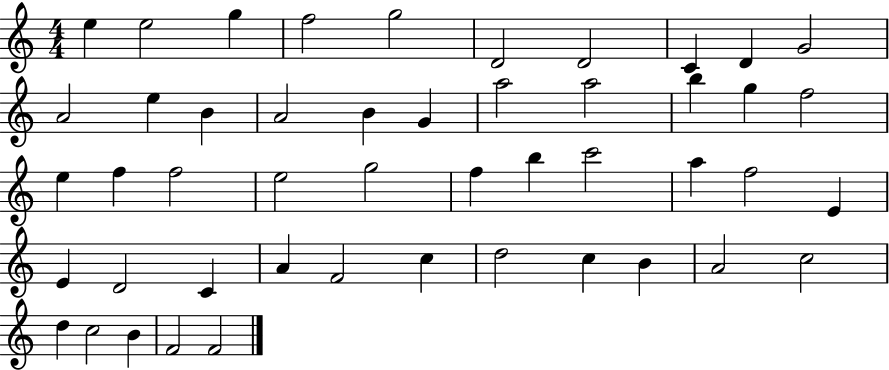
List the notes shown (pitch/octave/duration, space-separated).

E5/q E5/h G5/q F5/h G5/h D4/h D4/h C4/q D4/q G4/h A4/h E5/q B4/q A4/h B4/q G4/q A5/h A5/h B5/q G5/q F5/h E5/q F5/q F5/h E5/h G5/h F5/q B5/q C6/h A5/q F5/h E4/q E4/q D4/h C4/q A4/q F4/h C5/q D5/h C5/q B4/q A4/h C5/h D5/q C5/h B4/q F4/h F4/h